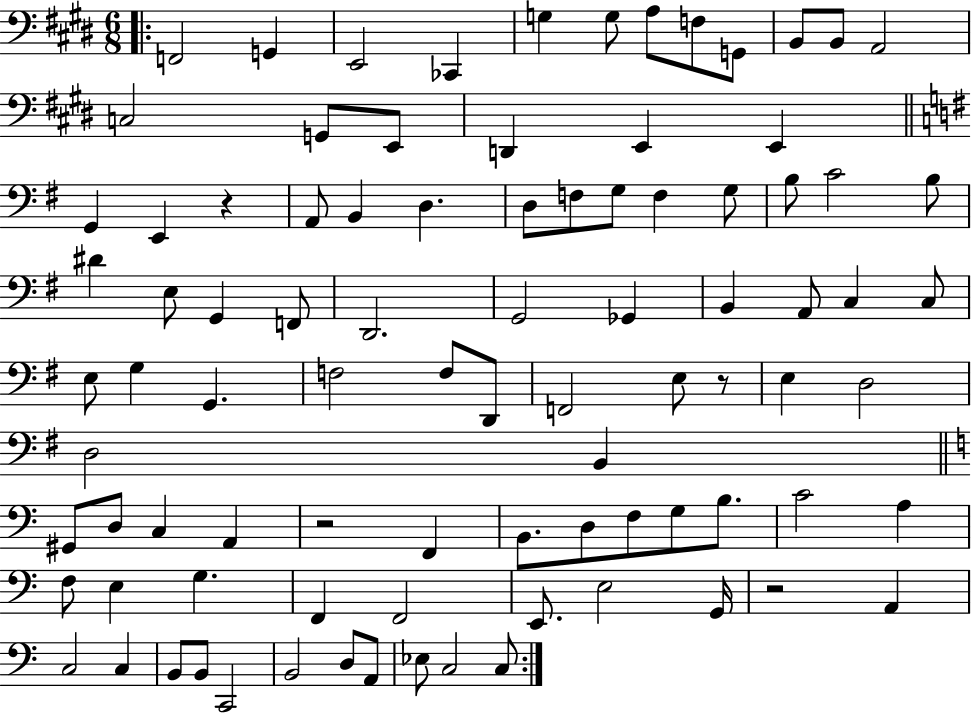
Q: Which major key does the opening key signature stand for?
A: E major